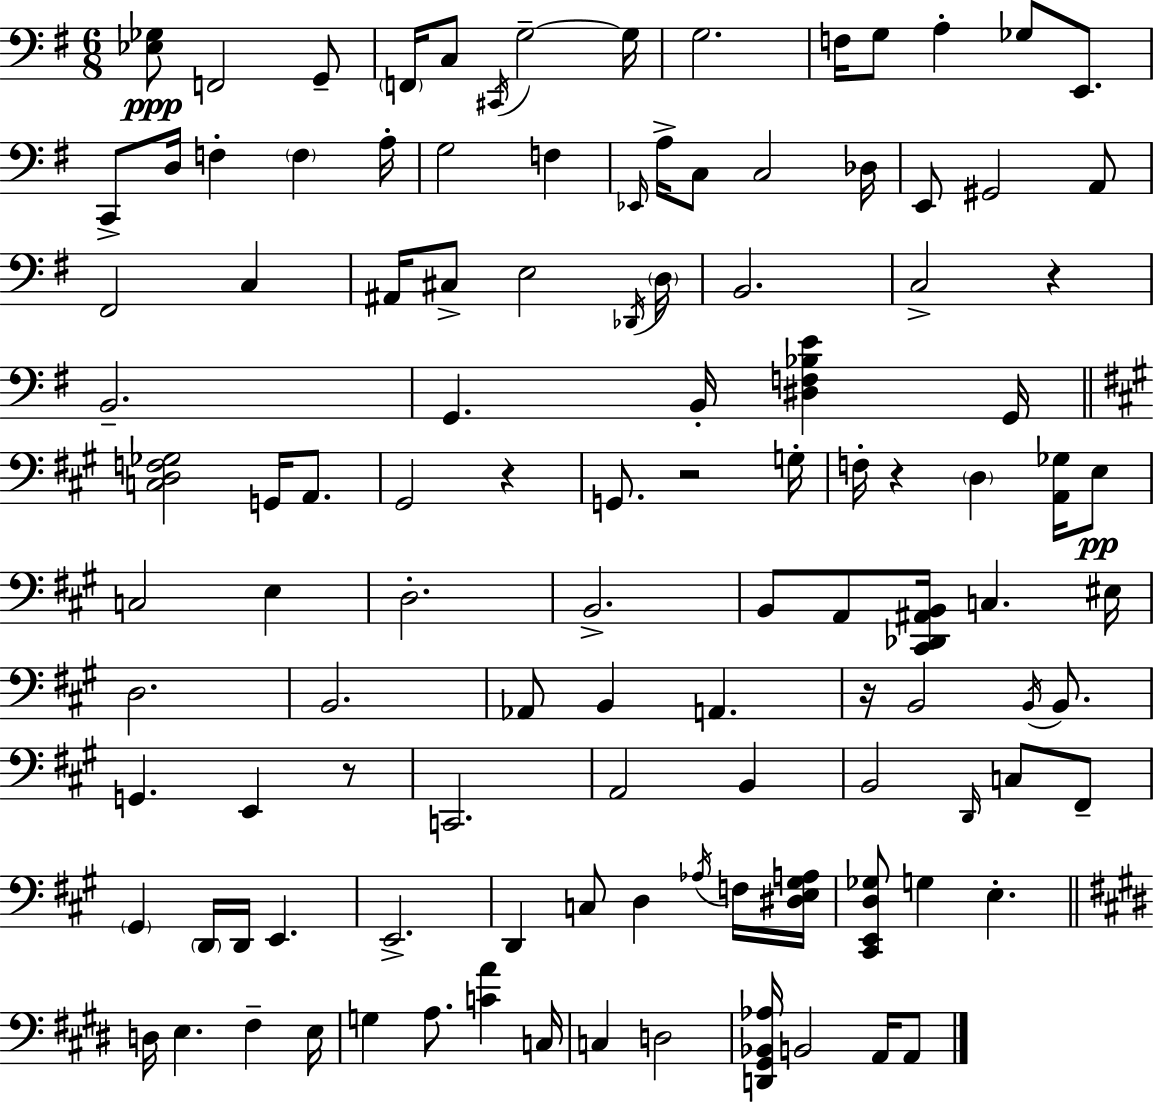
X:1
T:
M:6/8
L:1/8
K:Em clef=bass
!ppp![_E,_G,] =F,,4 !tenuto!=G,, | =F,,/2 C, {/^C,,/2} !tenuto!G,4- G,/2 | G,6 | =F,/2 G, .A,2 _G, E,,3/2 |
!accent!C,, D,/2 .=F,2 =F,2 .A,/2 | G,4 =F,2 | {_E,,/2} !accent!A,/2 C, C,4 _D,/2 | E,, ^G,,4 A,, |
F,,4 C,2 | ^A,,/2 !accent!^C, E,4 {/_D,,/2} =D,/2 | B,,6 | !accent!C,4 z2 |
!tenuto!B,,6 | G,,3 .B,,/2 [^D,=F,_B,E]2 G,,/2 ||
K:A clef=bass
[=C,D,=F,_G,]4 =G,,/2 A,,3/2 | G,,4 z2 | =G,,3/2 z4 .=G,/2 | .=F,/2 z2 D,2 [A,,_G,]/2 !pp!E, |
=C,4 E,2 | .D,6 | !accent!B,,6 | B,, A,, [C,,_D,,^A,,B,,]/2 =C,3 ^E,/2 |
D,6 | B,,6 | _A,, B,,2 =A,,3 | z/2 B,,4 {/B,,/2} B,,3/2 |
=G,,3 E,,2 z | =C,,6 | A,,4 B,,2 | B,,4 {D,,/2} =C, !tenuto!F,, |
G,,2 D,,/2 D,,/2 E,,3 | !accent!E,,6 | D,,2 =C, D,2 {/_A,/2} =F,/2 [^D,E,G,=A,]/2 | [C,,E,,D,_G,] =G,2 .E,3 ||
K:E clef=bass
=D,/2 E,3 !tenuto!F,2 E,/2 | =G,2 A,3/2 [=CA]2 =C,/2 | =C,2 =D,4 | [=D,,G,,_B,,_A,]/2 =B,,4 =A,,/2 =A,, |]